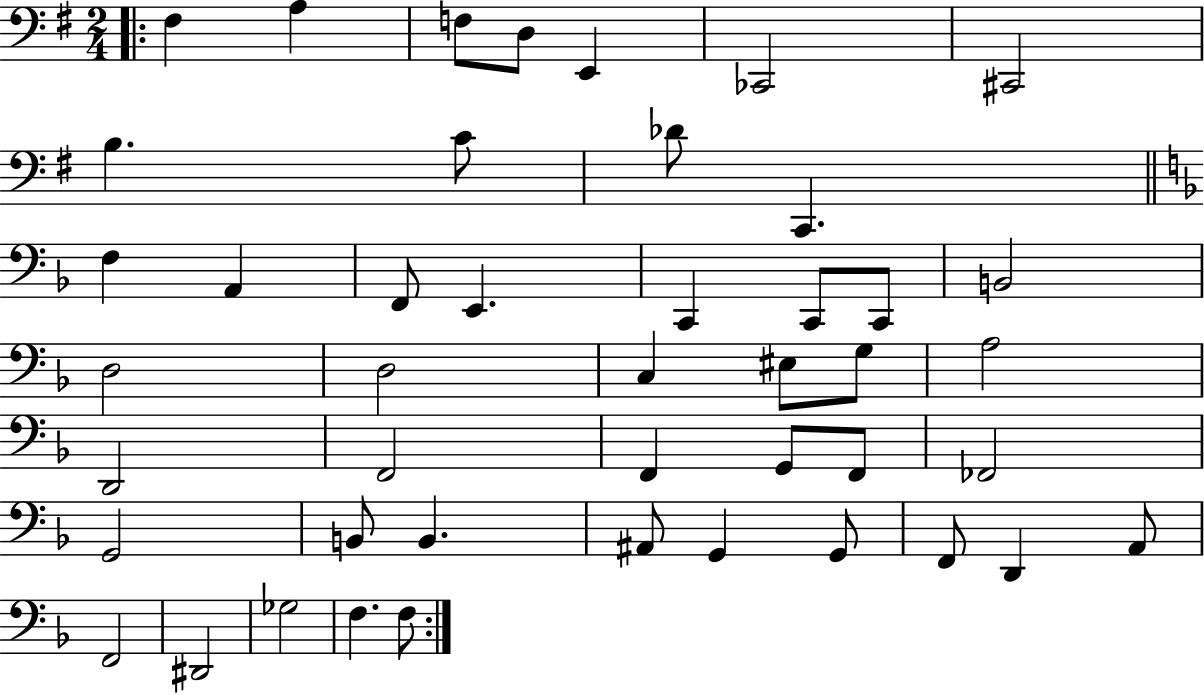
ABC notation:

X:1
T:
M:2/4
L:1/8
K:G clef=bass
|: F,2 A,2 | =F, D, E,,2 | _C,,4 | ^C,,4 |
B,3 C | _D C,,3 ||
K:Dm clef=bass
F,2 A,,2 | F,, E,,3 | C,,2 C,, C,, | =B,,4 |
D,4 | D,4 | C,2 ^E, G, | A,4 |
D,,4 | F,,4 | F,,2 G,, F,, | _F,,4 |
G,,4 | =B,, =B,,3 | ^A,, G,,2 G,, | F,, D,,2 A,, |
F,,4 | ^D,,4 | _G,4 | F,3 F, :|